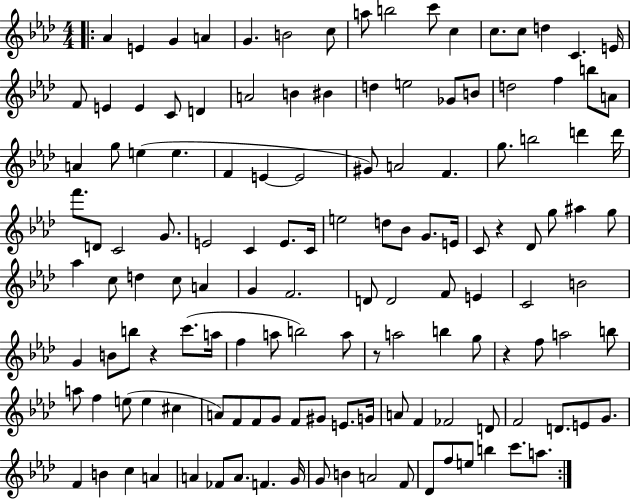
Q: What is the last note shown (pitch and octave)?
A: A5